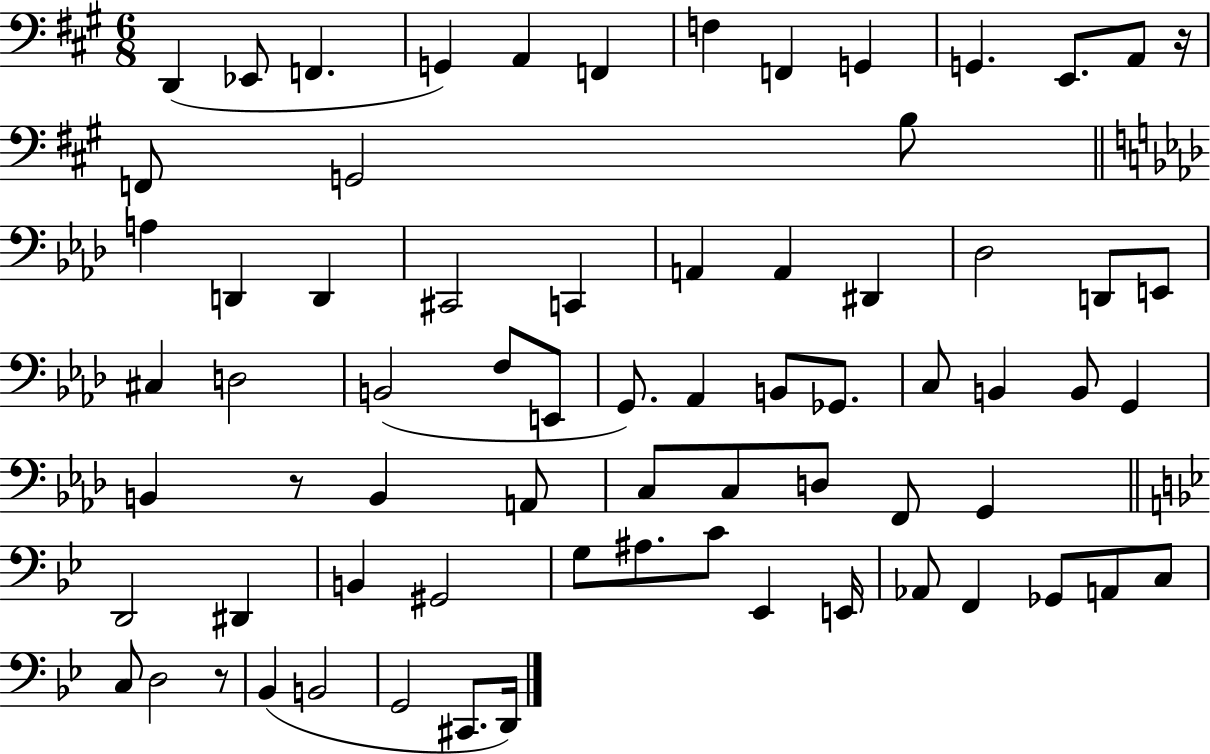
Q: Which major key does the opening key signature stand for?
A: A major